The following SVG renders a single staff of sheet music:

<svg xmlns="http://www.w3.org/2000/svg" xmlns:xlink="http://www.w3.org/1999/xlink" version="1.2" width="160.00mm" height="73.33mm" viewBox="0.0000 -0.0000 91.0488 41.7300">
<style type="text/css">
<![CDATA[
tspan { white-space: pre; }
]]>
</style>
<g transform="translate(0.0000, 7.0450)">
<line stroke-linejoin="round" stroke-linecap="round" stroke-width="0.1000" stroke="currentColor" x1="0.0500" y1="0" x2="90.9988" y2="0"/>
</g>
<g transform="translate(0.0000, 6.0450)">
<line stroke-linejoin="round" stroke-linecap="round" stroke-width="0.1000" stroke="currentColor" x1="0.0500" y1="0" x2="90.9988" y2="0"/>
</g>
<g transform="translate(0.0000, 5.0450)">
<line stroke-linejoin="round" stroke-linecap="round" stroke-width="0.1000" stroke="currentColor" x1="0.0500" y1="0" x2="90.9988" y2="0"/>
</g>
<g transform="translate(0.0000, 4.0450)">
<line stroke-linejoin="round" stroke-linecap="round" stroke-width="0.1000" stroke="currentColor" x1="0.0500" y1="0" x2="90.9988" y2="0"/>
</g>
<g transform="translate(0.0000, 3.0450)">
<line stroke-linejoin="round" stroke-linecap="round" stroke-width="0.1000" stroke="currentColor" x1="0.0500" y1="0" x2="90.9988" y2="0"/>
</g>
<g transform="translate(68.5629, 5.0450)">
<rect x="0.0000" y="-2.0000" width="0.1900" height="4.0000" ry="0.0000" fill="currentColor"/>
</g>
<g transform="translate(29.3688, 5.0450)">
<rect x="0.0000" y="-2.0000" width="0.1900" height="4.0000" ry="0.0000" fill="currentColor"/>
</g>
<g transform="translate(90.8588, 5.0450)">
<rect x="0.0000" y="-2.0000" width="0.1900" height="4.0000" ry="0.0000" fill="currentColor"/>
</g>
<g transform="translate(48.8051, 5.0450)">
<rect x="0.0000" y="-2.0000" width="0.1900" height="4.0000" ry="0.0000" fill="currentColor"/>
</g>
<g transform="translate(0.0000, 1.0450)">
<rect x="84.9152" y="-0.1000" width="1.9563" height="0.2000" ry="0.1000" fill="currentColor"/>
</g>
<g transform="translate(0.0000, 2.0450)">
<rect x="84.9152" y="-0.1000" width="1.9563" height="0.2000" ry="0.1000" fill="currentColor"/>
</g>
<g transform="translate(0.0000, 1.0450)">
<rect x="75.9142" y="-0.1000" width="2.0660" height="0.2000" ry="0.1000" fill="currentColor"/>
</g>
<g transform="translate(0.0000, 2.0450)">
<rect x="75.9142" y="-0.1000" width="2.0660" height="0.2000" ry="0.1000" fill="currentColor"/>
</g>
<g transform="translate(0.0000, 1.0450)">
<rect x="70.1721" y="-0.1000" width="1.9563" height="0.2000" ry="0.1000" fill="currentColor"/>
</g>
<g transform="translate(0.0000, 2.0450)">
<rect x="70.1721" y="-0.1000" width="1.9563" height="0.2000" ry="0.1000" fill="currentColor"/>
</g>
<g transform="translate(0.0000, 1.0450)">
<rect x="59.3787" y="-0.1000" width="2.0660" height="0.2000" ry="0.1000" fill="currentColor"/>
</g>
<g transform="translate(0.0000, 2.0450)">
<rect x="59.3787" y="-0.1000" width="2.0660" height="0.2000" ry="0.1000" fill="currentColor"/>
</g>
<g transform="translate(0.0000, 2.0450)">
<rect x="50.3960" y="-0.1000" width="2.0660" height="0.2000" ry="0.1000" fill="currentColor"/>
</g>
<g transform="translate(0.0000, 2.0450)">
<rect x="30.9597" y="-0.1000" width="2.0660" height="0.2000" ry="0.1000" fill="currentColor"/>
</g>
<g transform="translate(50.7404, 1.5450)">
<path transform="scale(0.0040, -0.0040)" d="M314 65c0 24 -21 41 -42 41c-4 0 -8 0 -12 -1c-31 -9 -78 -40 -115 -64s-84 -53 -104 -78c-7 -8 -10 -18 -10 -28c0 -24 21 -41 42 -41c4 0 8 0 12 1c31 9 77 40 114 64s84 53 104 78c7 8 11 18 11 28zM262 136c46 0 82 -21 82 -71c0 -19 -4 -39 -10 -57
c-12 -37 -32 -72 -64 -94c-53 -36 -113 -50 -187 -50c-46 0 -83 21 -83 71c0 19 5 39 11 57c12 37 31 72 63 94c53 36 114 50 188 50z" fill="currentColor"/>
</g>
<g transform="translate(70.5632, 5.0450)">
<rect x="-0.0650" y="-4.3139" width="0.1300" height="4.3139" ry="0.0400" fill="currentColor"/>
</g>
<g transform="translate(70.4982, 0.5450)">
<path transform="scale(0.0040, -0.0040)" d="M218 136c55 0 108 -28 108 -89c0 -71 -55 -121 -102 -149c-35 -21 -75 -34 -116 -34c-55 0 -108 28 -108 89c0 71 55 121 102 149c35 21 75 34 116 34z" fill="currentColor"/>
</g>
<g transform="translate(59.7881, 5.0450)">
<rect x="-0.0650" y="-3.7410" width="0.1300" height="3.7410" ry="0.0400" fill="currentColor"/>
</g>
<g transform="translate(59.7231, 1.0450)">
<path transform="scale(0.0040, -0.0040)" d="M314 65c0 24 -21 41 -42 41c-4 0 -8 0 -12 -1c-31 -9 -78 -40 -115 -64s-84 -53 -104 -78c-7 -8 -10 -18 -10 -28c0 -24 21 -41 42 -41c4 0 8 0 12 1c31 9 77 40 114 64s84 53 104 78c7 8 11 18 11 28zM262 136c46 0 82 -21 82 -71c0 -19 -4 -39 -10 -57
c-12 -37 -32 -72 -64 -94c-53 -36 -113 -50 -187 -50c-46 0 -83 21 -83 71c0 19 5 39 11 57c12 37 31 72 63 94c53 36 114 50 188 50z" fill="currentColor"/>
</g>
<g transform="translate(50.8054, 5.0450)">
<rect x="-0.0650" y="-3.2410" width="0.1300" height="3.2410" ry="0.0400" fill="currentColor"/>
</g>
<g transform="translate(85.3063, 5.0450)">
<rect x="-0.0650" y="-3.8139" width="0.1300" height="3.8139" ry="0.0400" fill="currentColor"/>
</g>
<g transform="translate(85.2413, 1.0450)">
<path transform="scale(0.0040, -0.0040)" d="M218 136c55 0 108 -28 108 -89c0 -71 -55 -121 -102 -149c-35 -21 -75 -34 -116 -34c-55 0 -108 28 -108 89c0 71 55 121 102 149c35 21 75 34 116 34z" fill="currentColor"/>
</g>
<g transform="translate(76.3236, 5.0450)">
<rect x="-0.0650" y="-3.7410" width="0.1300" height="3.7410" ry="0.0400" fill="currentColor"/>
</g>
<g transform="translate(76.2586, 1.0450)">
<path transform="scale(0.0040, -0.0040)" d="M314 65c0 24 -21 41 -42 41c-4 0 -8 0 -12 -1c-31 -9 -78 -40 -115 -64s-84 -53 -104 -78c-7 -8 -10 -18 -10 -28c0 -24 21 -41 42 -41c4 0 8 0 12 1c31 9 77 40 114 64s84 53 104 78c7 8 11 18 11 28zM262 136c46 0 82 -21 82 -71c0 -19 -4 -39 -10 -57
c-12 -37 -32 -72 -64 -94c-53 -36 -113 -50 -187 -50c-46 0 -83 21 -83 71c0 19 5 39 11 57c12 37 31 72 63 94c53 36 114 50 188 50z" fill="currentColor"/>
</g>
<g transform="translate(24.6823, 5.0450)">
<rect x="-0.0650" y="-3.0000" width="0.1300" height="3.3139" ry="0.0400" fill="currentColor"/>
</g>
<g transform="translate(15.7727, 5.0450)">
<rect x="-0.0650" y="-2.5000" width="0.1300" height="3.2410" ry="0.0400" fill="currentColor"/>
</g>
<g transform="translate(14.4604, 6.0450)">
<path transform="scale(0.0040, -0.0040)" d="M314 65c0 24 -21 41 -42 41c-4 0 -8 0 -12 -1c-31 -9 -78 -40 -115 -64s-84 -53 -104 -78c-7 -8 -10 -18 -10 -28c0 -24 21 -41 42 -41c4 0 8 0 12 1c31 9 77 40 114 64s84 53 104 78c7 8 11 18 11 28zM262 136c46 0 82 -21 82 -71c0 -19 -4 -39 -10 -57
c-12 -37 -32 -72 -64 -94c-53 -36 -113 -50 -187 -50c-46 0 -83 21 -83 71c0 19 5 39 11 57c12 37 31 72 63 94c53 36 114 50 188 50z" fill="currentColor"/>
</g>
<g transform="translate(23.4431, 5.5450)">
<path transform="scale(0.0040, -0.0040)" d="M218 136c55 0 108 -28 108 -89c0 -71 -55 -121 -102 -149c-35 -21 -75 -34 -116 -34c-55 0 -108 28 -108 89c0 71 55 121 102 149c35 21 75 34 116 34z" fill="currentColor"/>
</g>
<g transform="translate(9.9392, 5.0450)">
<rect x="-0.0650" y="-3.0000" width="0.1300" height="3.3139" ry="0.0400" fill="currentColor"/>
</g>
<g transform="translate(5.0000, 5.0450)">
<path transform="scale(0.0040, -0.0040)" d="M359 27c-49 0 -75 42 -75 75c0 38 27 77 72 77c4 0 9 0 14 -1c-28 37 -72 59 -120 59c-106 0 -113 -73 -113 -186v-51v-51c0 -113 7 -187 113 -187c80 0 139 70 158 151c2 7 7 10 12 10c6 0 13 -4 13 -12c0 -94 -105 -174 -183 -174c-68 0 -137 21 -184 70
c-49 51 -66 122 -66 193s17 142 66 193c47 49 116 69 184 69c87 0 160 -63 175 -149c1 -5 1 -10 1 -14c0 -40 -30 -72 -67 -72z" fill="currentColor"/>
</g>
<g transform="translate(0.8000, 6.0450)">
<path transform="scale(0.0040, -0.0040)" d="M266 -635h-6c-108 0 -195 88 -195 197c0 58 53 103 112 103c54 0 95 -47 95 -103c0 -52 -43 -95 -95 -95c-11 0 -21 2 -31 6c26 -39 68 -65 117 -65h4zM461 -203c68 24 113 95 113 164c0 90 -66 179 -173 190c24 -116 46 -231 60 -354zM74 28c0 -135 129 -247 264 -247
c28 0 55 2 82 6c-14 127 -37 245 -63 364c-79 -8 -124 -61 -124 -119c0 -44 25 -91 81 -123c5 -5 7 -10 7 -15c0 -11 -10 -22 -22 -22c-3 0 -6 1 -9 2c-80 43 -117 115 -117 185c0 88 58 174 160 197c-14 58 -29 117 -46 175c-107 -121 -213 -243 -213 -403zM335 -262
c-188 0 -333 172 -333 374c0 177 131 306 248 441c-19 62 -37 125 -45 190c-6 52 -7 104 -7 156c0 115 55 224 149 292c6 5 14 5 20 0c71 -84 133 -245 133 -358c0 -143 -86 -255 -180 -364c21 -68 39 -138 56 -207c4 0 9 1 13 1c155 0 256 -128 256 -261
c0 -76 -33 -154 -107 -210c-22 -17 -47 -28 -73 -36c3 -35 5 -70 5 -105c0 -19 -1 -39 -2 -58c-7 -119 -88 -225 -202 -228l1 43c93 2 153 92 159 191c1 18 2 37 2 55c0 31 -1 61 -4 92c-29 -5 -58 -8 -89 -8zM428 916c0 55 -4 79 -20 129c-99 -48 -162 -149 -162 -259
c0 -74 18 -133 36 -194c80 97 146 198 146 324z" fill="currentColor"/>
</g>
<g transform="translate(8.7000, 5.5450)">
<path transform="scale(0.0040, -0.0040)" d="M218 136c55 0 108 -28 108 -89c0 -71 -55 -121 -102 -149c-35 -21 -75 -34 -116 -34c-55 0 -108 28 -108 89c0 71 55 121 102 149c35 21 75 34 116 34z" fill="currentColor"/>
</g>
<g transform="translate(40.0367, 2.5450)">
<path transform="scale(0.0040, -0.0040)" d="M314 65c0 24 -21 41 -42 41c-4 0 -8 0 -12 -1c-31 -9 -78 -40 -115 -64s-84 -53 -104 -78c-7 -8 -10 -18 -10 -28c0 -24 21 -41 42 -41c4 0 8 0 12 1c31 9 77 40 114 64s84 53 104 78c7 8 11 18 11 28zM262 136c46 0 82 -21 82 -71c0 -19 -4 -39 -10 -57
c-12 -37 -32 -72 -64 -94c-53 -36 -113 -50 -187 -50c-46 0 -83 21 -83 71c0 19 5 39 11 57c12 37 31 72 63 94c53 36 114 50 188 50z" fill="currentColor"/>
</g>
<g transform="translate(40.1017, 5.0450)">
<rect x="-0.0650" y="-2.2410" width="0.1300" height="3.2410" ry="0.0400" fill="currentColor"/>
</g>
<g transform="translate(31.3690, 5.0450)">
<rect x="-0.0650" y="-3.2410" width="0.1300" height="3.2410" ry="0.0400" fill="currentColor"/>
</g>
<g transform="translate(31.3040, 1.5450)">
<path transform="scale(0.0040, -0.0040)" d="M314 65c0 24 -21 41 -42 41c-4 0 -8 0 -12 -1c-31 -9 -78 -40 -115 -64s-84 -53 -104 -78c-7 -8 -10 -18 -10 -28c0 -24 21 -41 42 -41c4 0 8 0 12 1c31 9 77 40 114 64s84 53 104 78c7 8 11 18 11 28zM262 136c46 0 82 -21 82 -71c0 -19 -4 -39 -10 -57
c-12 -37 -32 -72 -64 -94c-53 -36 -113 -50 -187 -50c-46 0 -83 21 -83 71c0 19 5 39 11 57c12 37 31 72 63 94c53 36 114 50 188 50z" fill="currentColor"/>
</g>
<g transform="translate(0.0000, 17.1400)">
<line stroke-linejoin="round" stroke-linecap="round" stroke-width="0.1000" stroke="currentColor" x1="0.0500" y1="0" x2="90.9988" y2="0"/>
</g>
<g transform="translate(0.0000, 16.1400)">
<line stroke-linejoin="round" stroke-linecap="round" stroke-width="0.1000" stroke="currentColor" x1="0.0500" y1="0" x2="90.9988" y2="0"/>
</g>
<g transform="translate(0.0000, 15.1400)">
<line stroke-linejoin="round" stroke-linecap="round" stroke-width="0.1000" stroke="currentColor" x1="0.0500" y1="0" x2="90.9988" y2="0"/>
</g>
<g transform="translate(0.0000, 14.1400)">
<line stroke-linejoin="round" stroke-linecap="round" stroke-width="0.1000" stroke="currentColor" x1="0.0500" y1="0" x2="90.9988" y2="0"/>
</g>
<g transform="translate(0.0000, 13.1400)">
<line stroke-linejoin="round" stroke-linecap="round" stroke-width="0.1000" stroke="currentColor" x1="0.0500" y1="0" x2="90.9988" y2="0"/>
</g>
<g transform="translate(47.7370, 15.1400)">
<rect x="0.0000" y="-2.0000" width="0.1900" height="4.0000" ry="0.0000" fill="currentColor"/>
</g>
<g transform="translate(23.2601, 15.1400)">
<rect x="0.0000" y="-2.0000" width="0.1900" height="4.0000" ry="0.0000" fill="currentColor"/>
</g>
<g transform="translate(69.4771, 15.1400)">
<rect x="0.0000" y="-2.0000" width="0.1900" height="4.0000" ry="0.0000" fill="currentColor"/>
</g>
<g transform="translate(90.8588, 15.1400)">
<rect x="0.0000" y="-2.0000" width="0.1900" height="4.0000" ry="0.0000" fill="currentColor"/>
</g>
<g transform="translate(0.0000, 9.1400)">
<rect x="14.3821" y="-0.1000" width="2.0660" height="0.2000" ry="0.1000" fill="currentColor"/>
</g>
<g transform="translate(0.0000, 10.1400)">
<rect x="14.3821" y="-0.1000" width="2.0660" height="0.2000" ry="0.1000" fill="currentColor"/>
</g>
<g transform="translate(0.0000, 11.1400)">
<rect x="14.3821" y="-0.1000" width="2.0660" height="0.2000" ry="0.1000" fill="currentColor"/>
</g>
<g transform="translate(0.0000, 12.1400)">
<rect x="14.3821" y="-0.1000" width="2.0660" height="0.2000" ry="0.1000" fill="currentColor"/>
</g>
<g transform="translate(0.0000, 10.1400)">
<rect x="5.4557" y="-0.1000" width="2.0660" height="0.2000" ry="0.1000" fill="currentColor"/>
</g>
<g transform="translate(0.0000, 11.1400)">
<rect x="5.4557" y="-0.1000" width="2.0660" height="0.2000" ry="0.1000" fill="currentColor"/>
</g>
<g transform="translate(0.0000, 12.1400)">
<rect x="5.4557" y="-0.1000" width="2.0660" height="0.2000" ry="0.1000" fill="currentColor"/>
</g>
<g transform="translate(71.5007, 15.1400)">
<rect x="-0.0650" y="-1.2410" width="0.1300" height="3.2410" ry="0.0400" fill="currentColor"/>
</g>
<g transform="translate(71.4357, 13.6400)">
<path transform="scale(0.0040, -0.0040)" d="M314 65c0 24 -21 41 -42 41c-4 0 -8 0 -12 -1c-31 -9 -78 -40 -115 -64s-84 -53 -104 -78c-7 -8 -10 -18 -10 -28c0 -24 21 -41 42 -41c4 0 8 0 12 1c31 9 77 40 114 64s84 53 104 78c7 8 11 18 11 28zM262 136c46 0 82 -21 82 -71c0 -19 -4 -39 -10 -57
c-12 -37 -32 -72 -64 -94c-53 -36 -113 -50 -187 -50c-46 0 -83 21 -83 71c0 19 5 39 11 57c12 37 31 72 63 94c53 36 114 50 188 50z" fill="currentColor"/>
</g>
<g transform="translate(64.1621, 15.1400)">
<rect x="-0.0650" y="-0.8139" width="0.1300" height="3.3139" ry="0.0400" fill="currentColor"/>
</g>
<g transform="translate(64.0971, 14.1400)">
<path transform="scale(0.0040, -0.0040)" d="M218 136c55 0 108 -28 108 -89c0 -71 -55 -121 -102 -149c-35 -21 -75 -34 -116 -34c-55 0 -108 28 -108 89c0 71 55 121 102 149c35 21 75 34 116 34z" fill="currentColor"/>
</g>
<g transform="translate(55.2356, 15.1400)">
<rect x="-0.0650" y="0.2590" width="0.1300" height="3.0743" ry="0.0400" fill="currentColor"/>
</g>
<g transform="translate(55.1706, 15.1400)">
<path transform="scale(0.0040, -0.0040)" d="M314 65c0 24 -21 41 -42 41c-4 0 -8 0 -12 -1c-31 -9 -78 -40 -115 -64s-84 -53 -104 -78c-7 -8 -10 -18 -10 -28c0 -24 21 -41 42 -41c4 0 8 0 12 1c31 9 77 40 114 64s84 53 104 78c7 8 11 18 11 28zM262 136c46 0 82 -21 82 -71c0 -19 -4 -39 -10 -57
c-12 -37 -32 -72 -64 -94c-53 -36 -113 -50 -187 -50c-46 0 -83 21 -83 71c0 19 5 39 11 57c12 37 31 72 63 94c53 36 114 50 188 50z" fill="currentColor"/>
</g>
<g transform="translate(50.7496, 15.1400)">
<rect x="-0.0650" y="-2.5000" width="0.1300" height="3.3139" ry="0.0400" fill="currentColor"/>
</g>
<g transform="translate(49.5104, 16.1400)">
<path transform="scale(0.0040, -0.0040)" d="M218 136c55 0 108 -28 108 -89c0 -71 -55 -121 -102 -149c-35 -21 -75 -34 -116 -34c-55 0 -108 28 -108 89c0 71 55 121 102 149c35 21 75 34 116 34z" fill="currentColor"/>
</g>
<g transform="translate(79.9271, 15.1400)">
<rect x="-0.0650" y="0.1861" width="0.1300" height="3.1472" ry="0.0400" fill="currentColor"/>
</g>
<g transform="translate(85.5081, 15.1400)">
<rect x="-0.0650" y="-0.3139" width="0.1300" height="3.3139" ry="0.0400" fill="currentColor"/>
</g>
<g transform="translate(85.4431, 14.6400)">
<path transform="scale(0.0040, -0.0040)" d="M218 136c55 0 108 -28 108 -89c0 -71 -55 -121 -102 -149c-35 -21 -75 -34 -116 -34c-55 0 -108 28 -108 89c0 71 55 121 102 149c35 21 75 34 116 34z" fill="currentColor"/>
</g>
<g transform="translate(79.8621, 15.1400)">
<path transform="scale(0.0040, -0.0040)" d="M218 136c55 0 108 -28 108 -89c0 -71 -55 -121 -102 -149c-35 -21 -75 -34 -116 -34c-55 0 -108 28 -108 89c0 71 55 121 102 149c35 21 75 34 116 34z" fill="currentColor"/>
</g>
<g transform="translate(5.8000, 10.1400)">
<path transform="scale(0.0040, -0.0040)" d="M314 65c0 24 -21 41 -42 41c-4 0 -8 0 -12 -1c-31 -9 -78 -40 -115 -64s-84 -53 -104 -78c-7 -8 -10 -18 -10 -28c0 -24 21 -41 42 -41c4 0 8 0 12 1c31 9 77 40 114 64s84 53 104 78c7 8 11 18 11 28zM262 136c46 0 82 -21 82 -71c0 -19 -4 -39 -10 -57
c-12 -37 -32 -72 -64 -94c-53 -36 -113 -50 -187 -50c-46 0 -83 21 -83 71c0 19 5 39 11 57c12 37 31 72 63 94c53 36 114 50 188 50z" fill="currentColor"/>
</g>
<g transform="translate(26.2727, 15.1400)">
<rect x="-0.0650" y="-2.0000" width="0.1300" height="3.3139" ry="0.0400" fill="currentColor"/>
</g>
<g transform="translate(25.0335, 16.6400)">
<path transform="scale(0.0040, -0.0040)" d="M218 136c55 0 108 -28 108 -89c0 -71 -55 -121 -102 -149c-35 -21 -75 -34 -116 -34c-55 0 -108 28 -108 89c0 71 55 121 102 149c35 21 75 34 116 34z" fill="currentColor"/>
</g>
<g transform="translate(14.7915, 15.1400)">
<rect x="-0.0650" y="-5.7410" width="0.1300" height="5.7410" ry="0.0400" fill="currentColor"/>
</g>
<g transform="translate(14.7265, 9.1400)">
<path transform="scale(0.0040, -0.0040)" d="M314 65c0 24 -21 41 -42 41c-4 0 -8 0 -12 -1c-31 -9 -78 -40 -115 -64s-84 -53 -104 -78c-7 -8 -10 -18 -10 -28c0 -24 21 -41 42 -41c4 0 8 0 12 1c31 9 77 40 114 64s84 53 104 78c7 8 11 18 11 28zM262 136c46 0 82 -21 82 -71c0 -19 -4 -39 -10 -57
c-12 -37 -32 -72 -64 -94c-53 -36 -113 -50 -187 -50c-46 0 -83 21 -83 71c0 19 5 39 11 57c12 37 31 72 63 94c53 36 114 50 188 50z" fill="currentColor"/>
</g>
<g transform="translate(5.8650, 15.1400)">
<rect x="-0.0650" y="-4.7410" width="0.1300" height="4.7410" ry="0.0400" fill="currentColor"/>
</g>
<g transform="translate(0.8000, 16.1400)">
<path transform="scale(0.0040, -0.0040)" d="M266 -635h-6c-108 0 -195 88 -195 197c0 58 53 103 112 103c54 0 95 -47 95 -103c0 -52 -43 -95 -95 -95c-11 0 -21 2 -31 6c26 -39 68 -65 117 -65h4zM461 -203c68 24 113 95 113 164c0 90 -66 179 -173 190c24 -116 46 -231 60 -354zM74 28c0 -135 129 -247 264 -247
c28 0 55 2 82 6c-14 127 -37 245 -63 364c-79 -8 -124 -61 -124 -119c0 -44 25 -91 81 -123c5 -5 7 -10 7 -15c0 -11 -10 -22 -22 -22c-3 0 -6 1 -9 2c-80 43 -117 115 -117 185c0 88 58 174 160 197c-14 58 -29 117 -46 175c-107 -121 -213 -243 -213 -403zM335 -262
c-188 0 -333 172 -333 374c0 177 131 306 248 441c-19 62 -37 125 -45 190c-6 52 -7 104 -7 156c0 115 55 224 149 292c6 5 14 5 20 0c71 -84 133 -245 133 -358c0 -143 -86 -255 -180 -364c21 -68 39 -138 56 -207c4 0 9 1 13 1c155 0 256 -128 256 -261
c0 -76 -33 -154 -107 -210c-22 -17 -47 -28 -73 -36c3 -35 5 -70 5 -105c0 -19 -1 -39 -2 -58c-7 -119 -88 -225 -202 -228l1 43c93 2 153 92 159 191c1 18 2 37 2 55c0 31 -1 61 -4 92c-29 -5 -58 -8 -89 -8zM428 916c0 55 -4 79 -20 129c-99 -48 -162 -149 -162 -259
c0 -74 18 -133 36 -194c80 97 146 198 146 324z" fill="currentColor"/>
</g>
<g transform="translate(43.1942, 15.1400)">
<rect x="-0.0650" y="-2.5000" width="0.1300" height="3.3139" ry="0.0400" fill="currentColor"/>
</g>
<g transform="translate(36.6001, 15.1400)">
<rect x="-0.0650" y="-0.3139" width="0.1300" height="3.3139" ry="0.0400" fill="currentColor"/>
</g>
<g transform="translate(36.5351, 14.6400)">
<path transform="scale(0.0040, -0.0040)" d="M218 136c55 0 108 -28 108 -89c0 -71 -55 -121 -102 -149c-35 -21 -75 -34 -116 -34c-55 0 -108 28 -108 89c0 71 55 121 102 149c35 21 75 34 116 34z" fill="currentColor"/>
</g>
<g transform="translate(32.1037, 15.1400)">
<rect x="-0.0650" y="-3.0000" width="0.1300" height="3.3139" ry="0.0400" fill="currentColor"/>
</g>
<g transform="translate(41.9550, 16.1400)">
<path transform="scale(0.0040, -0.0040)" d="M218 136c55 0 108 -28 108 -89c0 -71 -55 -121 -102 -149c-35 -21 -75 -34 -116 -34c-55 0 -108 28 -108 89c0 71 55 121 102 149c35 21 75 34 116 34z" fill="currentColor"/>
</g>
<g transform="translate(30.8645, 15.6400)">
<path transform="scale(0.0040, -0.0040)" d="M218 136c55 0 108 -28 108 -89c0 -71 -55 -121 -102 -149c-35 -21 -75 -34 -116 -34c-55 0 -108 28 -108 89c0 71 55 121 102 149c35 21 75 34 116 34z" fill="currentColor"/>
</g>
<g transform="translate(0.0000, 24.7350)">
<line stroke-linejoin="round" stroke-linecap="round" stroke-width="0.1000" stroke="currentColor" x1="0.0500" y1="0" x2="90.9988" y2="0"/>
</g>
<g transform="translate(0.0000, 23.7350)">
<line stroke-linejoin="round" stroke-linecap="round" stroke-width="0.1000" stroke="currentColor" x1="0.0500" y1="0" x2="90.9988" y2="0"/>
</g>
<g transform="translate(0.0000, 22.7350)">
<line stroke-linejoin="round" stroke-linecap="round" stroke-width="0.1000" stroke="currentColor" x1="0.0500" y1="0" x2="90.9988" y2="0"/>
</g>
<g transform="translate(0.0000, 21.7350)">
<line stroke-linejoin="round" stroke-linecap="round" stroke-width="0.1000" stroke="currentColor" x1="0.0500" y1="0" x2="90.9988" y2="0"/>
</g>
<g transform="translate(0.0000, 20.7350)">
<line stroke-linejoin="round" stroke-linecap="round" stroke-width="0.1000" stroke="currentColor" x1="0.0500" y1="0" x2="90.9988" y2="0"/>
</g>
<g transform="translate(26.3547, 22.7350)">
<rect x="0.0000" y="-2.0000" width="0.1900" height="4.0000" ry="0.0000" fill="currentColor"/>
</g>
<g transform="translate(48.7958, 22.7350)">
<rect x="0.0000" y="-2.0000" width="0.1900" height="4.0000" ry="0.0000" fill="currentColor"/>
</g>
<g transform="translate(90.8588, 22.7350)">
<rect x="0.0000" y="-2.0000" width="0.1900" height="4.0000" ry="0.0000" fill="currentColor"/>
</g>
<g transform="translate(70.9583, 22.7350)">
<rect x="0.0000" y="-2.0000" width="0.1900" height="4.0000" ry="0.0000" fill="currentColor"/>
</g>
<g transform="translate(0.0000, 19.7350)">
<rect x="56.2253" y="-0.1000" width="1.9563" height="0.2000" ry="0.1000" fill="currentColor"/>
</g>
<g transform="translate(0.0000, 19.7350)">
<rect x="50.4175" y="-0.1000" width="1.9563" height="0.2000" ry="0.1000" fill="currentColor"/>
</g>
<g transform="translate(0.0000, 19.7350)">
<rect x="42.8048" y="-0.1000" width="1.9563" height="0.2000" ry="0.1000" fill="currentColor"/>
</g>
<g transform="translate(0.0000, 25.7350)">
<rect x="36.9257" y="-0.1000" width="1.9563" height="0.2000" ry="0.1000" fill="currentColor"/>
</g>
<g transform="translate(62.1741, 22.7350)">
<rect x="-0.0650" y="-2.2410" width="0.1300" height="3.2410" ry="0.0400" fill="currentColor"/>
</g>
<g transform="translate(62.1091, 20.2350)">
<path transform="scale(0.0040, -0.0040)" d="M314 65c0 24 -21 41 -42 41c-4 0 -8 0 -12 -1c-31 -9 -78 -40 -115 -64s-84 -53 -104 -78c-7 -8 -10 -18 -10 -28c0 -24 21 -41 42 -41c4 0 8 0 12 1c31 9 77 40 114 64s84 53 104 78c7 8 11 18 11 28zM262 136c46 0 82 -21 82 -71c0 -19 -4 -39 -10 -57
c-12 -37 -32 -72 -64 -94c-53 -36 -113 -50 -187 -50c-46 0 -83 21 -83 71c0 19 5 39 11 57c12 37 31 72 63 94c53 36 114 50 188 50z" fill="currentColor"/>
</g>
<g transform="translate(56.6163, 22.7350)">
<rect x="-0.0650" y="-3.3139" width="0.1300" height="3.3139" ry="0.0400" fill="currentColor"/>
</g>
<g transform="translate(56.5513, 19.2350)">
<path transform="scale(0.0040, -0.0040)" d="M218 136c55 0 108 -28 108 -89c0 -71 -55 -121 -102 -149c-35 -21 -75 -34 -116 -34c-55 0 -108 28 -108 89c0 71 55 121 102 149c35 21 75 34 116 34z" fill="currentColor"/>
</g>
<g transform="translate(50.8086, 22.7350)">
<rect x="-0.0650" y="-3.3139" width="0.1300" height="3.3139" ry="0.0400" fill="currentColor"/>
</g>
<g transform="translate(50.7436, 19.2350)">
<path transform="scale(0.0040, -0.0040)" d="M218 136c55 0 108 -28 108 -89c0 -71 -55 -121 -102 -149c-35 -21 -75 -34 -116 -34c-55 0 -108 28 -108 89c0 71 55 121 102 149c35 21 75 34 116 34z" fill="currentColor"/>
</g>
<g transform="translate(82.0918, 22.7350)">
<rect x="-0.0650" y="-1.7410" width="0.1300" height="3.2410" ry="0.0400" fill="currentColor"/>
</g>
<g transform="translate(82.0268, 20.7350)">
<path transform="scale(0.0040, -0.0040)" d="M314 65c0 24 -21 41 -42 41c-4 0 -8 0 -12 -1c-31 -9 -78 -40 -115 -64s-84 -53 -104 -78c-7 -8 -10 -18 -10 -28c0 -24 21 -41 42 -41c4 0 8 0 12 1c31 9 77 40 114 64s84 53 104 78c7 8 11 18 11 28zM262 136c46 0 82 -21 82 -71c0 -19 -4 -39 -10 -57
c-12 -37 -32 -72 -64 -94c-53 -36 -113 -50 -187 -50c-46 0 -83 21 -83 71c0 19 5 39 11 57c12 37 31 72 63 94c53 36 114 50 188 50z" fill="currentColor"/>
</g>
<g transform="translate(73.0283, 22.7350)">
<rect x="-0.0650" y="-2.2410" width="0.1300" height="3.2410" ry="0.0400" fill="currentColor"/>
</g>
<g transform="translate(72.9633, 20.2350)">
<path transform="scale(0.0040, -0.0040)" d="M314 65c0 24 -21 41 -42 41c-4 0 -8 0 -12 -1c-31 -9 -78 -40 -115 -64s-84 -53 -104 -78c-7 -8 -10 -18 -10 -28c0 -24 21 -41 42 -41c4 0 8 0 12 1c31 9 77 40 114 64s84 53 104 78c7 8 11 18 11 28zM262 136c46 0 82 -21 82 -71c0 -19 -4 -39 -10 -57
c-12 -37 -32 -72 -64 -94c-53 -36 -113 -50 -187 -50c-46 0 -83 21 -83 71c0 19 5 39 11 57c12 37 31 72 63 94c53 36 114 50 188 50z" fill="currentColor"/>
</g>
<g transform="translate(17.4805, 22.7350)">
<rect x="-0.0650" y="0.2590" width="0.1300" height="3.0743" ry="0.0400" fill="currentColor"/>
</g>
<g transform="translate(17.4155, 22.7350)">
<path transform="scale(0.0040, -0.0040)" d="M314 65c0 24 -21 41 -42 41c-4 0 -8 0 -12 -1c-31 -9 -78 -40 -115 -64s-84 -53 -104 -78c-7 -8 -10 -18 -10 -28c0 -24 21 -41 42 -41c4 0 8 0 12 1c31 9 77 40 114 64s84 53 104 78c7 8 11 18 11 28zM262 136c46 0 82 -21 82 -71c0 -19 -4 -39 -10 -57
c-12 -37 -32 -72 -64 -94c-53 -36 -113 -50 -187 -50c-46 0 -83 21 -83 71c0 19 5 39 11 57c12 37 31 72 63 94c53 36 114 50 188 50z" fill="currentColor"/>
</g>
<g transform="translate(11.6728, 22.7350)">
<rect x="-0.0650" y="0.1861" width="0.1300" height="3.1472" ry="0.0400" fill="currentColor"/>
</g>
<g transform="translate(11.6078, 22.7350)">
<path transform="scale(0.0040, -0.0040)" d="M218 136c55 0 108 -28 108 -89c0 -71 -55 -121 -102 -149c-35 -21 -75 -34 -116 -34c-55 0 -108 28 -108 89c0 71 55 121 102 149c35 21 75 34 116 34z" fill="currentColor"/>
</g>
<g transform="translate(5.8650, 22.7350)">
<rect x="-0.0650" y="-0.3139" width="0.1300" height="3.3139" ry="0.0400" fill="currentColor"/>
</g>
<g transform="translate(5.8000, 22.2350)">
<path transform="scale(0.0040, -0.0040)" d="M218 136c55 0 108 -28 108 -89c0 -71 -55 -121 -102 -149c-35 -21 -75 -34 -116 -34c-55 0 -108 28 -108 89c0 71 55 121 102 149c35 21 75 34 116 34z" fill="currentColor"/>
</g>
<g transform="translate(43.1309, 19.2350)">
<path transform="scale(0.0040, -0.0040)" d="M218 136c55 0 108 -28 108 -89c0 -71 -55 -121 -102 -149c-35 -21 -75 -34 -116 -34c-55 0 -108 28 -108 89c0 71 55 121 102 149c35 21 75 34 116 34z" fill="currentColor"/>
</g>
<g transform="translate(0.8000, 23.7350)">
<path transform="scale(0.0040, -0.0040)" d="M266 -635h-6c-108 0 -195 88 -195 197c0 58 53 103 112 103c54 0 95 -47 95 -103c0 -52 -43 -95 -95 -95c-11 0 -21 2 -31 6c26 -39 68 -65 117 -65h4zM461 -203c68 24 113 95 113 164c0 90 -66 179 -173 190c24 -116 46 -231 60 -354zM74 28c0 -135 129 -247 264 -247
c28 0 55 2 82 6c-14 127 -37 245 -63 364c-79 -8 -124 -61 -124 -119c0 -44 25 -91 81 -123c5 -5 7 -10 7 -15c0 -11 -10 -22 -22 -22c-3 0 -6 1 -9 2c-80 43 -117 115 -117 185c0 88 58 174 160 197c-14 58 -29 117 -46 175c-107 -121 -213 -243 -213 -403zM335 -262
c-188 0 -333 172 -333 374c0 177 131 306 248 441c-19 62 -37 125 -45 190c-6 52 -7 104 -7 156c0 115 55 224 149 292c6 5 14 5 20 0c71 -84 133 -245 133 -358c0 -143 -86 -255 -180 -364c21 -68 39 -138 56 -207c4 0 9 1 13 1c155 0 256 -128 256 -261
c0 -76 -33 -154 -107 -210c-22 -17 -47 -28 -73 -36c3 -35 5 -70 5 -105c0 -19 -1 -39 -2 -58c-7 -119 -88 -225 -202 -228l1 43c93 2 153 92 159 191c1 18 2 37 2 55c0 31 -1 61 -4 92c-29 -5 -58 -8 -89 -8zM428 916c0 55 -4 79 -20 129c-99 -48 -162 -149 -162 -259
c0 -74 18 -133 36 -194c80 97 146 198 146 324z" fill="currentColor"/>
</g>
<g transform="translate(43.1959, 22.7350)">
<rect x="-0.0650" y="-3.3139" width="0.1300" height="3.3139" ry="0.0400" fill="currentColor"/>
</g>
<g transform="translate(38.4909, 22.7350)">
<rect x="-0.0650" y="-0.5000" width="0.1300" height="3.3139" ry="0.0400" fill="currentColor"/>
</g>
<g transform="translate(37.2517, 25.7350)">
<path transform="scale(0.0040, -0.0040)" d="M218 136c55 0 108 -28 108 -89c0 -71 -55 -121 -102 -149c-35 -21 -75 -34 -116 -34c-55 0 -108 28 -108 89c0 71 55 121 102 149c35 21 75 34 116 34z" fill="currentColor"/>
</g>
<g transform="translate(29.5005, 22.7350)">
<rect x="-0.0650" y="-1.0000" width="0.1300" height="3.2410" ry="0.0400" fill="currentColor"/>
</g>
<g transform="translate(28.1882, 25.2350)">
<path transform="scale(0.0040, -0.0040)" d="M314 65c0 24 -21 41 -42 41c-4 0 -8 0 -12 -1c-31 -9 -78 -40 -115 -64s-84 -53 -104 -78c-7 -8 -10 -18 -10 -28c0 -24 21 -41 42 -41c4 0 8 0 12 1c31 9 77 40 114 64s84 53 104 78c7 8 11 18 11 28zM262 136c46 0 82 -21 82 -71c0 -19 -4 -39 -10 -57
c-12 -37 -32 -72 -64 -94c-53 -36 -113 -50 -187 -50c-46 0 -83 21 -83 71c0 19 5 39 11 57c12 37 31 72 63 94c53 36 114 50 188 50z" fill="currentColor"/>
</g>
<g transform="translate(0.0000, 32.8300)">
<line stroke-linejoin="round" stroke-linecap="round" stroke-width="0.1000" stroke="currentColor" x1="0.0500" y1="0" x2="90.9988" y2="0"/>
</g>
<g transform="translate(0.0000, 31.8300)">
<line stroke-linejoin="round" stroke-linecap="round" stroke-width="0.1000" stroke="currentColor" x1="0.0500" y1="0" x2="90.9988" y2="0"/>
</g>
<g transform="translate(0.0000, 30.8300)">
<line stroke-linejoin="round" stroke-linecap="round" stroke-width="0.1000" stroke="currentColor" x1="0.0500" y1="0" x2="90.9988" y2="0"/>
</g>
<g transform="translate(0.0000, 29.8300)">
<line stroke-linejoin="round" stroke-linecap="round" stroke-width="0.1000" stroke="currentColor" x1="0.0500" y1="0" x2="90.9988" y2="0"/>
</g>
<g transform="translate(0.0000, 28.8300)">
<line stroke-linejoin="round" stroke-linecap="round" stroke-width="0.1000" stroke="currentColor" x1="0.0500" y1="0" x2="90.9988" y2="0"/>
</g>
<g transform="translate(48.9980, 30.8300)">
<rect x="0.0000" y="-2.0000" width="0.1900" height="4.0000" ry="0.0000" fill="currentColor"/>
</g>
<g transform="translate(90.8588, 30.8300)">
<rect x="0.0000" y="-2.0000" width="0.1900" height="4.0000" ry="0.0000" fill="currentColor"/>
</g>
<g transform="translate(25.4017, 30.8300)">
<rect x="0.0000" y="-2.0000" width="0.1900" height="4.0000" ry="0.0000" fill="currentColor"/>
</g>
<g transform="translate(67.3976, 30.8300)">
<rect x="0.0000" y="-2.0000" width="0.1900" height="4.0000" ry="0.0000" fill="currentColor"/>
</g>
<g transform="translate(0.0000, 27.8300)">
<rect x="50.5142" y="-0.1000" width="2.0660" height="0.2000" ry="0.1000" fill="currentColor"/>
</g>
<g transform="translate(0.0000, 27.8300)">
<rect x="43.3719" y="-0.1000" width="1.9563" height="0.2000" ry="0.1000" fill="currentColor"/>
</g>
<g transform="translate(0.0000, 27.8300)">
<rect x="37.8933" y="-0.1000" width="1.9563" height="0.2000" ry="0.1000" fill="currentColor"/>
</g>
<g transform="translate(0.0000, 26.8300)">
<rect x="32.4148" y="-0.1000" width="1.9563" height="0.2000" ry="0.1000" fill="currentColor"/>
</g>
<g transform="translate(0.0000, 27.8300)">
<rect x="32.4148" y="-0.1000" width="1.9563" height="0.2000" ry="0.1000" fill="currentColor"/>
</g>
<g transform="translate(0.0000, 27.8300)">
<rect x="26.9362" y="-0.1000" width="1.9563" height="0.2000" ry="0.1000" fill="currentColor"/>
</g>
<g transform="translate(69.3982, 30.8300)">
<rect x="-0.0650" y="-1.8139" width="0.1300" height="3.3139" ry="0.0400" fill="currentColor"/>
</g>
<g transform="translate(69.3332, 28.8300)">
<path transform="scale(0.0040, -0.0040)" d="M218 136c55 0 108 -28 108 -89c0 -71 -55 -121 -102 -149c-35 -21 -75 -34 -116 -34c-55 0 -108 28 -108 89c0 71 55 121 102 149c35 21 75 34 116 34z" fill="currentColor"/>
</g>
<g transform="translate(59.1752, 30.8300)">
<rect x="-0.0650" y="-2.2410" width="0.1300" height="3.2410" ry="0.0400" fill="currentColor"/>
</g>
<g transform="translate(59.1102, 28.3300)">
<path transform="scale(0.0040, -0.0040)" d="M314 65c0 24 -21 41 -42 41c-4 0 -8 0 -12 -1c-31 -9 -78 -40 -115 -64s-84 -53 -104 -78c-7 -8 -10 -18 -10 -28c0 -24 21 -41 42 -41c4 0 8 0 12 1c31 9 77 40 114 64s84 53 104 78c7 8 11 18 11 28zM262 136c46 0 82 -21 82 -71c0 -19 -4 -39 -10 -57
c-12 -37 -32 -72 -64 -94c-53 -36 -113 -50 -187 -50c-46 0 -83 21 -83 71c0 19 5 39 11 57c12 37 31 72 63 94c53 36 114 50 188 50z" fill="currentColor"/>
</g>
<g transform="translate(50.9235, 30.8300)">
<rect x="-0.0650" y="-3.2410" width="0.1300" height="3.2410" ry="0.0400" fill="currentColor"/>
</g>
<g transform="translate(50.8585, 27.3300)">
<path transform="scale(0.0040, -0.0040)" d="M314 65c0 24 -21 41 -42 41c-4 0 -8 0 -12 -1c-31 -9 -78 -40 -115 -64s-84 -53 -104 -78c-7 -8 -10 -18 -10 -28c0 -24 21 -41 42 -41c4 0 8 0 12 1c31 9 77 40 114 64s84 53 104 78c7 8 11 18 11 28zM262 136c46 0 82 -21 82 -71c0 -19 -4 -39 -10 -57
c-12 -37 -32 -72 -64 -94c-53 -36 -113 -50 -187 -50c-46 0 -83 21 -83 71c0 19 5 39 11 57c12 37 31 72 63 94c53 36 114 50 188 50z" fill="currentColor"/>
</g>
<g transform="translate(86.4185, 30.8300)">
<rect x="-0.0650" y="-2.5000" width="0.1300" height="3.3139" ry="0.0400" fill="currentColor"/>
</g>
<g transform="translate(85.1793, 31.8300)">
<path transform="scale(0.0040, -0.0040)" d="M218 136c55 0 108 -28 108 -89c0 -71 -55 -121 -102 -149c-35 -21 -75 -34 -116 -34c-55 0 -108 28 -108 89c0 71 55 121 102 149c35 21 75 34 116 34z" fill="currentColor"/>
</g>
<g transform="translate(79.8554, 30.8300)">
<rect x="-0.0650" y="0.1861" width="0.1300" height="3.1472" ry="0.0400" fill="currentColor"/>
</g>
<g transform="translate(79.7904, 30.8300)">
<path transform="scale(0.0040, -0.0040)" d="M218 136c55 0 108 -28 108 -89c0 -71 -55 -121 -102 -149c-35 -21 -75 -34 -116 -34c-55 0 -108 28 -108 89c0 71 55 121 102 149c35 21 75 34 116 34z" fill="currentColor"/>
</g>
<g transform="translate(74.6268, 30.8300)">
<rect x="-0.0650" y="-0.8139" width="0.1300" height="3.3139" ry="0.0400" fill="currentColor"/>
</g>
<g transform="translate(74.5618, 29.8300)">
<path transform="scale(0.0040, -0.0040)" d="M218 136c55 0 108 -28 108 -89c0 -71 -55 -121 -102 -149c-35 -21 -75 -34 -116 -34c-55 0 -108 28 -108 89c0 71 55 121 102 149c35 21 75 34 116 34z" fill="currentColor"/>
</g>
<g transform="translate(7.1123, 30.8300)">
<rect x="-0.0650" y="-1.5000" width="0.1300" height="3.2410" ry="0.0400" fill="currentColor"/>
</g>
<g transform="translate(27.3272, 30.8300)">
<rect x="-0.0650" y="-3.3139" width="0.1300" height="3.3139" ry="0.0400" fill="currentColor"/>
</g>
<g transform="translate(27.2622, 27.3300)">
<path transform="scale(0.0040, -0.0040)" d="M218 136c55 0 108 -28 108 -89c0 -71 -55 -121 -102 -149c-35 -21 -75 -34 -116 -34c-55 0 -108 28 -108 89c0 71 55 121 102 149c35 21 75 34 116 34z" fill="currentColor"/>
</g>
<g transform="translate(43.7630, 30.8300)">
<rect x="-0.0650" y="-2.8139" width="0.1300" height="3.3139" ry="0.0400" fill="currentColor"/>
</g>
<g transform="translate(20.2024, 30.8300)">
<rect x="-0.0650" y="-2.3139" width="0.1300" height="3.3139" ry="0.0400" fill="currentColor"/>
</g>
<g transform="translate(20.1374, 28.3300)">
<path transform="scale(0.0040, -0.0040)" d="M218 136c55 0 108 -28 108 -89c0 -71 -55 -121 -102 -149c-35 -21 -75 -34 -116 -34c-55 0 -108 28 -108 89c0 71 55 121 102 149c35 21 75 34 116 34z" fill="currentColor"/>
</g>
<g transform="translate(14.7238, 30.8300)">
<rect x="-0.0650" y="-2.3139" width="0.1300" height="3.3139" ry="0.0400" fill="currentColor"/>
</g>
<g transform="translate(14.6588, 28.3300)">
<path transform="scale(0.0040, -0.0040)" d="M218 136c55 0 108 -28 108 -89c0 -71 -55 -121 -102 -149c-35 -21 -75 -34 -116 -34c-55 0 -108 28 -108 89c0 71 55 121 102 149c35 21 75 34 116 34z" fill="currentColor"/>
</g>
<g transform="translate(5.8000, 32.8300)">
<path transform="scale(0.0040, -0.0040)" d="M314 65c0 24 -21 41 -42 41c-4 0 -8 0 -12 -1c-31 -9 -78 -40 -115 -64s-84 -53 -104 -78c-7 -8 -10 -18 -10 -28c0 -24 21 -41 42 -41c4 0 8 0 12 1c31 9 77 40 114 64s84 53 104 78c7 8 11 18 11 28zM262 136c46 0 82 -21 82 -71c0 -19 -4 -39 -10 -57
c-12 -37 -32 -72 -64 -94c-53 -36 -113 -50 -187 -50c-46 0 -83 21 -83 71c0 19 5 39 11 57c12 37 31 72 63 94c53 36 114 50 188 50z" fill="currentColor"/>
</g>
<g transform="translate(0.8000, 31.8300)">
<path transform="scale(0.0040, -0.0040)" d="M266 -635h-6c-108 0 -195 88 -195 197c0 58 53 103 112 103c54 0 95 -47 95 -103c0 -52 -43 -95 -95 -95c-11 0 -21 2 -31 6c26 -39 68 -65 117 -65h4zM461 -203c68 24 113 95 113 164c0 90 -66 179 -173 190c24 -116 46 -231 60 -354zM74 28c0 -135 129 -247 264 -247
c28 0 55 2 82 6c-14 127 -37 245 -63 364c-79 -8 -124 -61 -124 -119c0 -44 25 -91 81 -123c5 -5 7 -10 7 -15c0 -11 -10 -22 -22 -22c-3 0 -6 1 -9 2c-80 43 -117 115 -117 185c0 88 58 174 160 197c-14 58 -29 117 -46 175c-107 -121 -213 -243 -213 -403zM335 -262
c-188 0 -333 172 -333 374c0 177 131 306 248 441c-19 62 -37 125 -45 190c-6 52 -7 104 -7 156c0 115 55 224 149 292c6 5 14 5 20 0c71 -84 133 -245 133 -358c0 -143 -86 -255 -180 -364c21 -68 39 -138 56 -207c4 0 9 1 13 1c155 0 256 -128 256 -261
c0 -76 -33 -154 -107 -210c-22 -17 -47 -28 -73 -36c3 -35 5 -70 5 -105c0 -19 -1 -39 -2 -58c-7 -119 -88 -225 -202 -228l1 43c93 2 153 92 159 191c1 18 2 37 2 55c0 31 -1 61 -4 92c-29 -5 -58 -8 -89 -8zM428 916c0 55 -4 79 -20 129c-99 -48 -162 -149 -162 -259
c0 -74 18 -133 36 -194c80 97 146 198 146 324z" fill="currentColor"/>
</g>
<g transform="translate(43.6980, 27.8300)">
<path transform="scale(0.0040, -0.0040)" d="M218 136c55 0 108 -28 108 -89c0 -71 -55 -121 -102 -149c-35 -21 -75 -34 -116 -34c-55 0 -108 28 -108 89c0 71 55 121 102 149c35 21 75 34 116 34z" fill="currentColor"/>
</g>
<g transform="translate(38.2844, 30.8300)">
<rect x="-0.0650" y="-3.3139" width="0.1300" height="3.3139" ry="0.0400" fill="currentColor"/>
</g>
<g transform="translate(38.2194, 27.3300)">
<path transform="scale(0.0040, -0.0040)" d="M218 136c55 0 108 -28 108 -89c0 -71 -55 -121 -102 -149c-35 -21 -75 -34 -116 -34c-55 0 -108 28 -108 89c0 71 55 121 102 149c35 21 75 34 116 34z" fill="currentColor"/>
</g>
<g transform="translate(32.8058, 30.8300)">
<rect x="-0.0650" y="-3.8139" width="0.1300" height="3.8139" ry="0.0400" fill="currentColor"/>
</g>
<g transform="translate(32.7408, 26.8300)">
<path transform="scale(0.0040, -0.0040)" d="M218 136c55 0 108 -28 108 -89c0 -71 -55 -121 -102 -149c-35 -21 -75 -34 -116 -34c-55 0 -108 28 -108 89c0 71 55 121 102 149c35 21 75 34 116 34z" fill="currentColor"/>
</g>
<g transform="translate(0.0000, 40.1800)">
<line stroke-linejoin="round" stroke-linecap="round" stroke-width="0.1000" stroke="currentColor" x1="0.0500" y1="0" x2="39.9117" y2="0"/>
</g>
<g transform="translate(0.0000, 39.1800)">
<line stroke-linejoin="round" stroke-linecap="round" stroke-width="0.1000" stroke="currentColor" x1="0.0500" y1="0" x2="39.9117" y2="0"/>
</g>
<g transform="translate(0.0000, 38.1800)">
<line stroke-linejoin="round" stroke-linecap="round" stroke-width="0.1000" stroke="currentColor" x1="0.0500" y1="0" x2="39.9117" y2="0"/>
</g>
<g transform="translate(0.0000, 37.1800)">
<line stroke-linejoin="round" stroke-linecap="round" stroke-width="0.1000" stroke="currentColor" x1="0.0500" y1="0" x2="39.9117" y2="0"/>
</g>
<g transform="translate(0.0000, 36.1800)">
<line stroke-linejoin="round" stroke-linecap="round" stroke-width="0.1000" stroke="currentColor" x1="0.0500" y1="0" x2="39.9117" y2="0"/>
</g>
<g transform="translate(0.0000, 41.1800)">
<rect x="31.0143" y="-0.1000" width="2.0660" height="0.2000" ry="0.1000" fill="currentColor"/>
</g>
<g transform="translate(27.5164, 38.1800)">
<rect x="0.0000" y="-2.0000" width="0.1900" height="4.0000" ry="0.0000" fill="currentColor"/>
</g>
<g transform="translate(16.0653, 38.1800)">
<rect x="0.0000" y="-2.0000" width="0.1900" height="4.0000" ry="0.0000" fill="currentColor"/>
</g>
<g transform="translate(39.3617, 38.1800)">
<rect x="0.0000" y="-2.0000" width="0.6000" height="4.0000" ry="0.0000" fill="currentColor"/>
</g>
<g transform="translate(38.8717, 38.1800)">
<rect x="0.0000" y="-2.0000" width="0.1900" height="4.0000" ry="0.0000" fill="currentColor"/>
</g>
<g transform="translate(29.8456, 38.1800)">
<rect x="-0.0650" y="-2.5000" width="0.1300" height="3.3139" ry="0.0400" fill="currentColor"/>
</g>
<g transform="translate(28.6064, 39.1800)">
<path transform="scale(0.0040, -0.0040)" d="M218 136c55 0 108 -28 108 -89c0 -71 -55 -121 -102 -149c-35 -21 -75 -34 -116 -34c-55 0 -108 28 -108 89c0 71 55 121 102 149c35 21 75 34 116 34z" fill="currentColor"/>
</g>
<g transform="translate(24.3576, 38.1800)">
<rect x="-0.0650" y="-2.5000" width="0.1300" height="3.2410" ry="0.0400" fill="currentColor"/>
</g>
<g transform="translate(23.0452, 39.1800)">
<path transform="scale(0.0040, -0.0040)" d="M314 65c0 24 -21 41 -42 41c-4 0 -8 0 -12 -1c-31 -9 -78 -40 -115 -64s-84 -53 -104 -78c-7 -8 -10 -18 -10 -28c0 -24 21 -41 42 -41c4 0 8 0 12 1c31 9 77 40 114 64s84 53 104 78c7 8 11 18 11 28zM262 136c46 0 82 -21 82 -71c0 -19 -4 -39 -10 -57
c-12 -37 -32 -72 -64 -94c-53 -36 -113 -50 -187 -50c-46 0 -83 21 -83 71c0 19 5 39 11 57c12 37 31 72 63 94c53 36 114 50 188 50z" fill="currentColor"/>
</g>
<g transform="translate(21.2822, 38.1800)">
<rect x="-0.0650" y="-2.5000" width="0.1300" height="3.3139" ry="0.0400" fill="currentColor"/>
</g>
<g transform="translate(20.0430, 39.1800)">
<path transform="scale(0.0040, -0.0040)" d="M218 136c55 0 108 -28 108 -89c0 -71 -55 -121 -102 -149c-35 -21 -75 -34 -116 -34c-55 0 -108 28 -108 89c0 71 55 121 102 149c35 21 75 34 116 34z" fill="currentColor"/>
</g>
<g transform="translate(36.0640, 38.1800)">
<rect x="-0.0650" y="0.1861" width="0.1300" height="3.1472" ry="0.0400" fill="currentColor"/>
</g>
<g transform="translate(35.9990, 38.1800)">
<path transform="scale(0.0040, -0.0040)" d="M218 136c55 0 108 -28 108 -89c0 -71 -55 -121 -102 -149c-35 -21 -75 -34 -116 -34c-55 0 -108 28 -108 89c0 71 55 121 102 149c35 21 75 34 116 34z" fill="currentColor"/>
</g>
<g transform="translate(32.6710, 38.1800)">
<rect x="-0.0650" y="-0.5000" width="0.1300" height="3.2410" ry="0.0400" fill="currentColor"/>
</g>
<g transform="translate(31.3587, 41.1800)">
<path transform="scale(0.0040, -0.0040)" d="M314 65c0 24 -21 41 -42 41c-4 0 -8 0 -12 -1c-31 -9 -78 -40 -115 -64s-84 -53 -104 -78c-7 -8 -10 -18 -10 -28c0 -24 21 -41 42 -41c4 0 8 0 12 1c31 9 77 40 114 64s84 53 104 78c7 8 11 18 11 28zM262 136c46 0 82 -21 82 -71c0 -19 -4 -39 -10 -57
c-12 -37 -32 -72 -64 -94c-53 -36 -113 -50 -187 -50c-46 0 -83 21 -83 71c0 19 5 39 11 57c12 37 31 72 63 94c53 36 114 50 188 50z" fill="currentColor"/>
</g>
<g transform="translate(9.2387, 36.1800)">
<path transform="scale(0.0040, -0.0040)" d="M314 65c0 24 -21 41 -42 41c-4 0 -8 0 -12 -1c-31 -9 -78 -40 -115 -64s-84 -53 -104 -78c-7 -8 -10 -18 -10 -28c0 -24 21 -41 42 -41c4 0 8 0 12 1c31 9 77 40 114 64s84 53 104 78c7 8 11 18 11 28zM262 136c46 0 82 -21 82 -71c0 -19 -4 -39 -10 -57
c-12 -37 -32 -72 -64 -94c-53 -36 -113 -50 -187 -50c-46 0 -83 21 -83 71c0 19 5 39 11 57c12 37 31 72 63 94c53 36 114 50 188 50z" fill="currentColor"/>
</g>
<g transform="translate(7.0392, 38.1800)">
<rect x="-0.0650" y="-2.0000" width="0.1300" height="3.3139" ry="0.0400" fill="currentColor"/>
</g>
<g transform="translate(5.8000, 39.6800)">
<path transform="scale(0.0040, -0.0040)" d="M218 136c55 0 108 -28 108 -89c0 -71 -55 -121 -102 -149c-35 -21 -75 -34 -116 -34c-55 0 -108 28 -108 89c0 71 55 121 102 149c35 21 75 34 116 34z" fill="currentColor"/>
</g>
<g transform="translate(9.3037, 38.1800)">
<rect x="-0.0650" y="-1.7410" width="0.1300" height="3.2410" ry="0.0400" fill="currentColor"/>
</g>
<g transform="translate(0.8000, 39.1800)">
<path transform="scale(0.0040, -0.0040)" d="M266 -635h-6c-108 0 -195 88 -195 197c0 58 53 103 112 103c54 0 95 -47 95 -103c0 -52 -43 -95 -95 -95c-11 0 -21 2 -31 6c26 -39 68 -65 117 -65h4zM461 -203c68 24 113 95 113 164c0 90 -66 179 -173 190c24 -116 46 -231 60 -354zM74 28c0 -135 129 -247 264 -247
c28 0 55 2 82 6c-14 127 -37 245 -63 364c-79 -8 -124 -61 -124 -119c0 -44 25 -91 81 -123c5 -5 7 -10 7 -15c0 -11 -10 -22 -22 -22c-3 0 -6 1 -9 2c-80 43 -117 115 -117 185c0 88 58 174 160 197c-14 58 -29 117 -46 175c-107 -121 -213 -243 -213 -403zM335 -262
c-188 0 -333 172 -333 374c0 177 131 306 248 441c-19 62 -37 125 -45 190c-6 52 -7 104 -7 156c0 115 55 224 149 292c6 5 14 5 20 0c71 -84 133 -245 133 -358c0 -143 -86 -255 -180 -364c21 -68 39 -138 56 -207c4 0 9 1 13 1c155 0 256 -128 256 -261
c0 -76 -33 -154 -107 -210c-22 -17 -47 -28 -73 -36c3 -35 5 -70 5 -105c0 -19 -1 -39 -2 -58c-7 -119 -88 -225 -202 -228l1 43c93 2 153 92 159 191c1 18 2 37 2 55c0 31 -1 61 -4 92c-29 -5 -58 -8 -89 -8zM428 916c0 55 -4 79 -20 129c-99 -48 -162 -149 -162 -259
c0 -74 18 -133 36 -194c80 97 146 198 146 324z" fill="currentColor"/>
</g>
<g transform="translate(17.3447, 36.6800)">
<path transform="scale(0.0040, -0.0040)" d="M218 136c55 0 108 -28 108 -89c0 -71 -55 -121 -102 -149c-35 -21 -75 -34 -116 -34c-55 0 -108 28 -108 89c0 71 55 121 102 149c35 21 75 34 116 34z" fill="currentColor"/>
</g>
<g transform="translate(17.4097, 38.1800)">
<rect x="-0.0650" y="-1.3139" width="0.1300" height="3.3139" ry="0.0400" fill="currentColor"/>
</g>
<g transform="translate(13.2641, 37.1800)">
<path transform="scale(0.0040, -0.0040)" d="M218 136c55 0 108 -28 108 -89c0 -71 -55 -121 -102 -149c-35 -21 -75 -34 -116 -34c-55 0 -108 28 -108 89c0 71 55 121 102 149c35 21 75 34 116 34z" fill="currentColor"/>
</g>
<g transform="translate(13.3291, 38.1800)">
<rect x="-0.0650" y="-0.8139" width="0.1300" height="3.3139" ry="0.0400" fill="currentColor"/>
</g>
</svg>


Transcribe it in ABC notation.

X:1
T:
M:C
L:1/8
K:C
A2 G4 A2 | b4 g4 | b4 c'4 | d'2 c'4 c'2 |
e'4 g'4 | F2 A2 c2 G2 | G2 B4 d2 | e4 B2 c2 |
c2 B2 B4 | D4 C2 b2 | b2 b2 g4 | g4 f4 |
E4 g2 g2 | b2 c'2 b2 a2 | b4 g4 | f2 d2 B2 G2 |
F2 f4 d2 | e2 G2 G4 | G2 C4 B2 |]